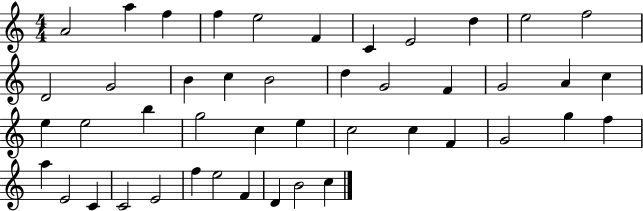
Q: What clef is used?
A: treble